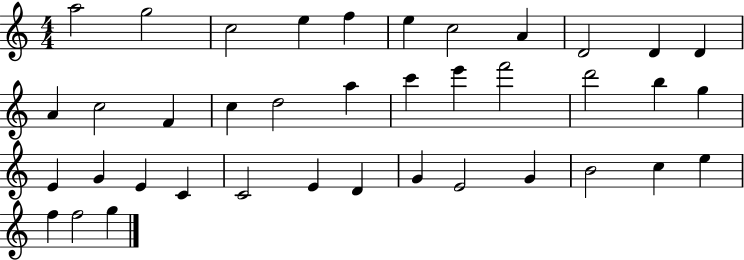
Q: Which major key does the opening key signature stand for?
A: C major